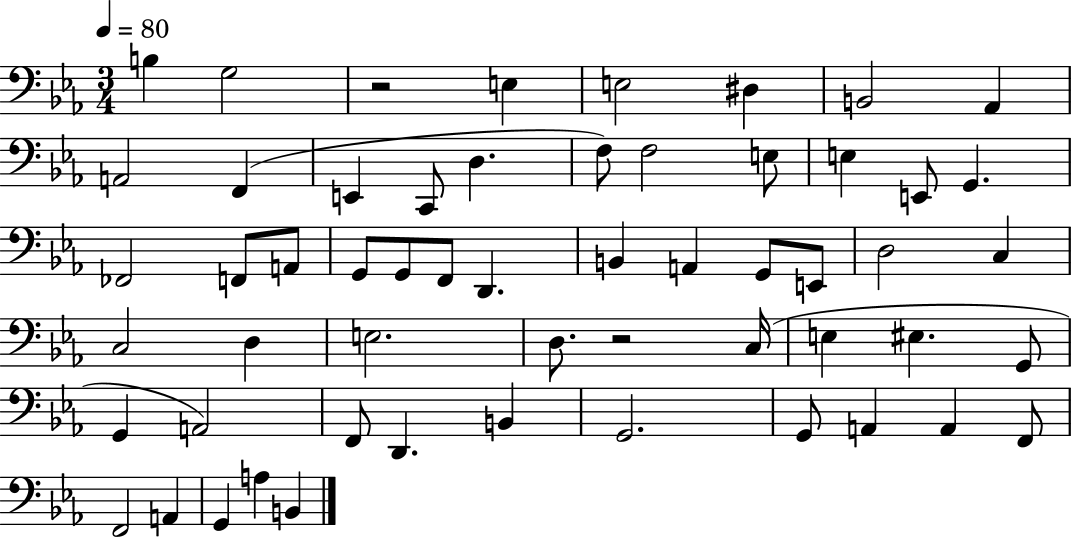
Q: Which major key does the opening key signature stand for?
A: Eb major